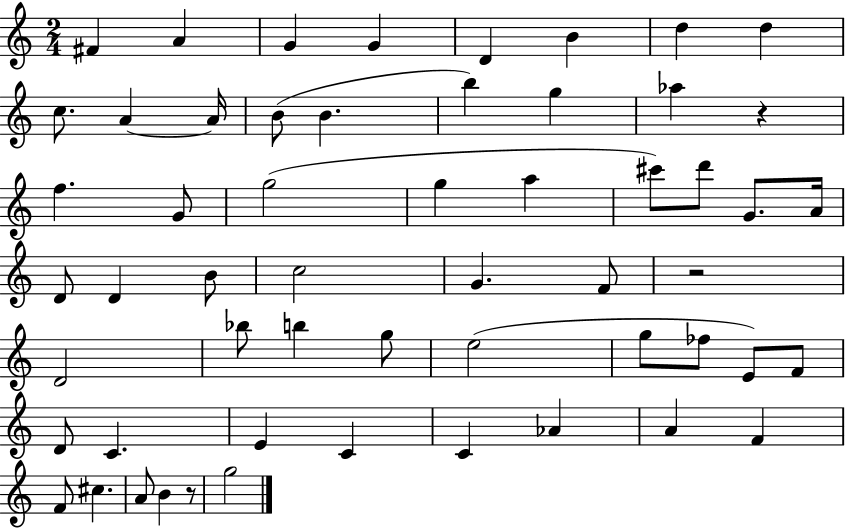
X:1
T:
M:2/4
L:1/8
K:C
^F2 A2 | G2 G2 | D2 B2 | d2 d2 |
c3/2 A2- A/2 | (B B3 | b2) g2 | _a2 z2 |
f3 G | (g4 | g2 a2 | ^c') d' G3/2 A/2 |
D D2 B | c4 | G3 F | z4 |
D4 | _b =b2 g | (e4 | g _f E) =F |
D C3 | E2 C2 | C2 _A2 | A2 F2 |
F ^c3 | A B2 z | g4 |]